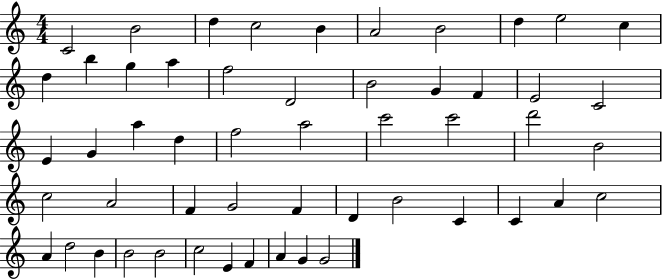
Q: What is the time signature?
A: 4/4